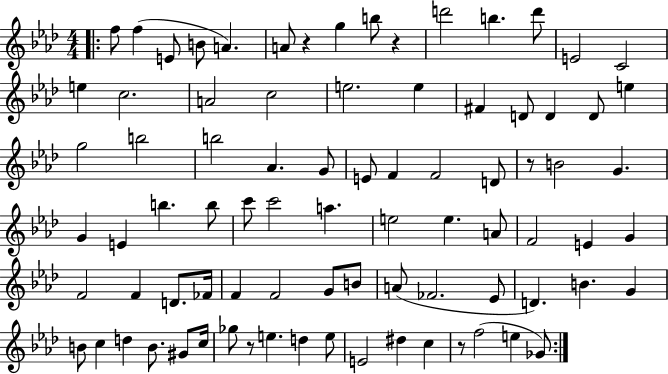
F5/e F5/q E4/e B4/e A4/q. A4/e R/q G5/q B5/e R/q D6/h B5/q. D6/e E4/h C4/h E5/q C5/h. A4/h C5/h E5/h. E5/q F#4/q D4/e D4/q D4/e E5/q G5/h B5/h B5/h Ab4/q. G4/e E4/e F4/q F4/h D4/e R/e B4/h G4/q. G4/q E4/q B5/q. B5/e C6/e C6/h A5/q. E5/h E5/q. A4/e F4/h E4/q G4/q F4/h F4/q D4/e. Fb4/s F4/q F4/h G4/e B4/e A4/e Fb4/h. Eb4/e D4/q. B4/q. G4/q B4/e C5/q D5/q B4/e. G#4/e C5/s Gb5/e R/e E5/q. D5/q E5/e E4/h D#5/q C5/q R/e F5/h E5/q Gb4/e